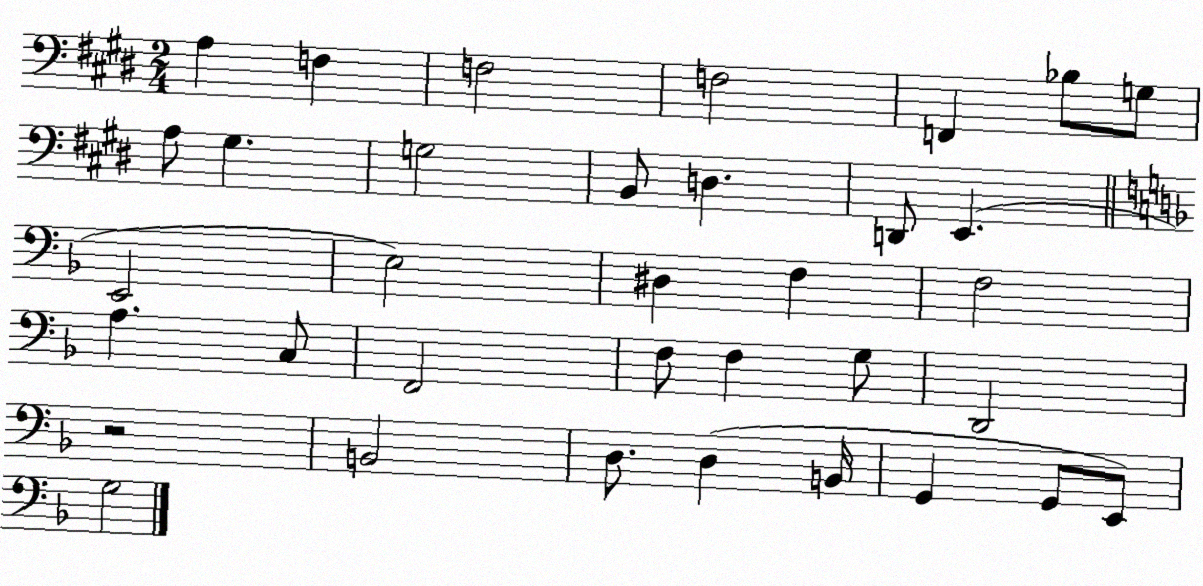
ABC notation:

X:1
T:
M:2/4
L:1/8
K:E clef=bass
A,2 =F,2 | =F,4 | =F,4 | =F,,2 _B, =G, |
A, G,3 | =G,4 | B,, =D,3 | =D,, (E,,3 ||
K:Dm clef=bass
E,,4 | E,4) | ^D,2 F,2 | F,4 |
A,3 C, | F,,4 | F, F,2 G, | D,,4 |
z4 | =B,,4 | D,3/2 (D,2 =B,,/2 | G,,2 G,, E,,) |
G,4 |]